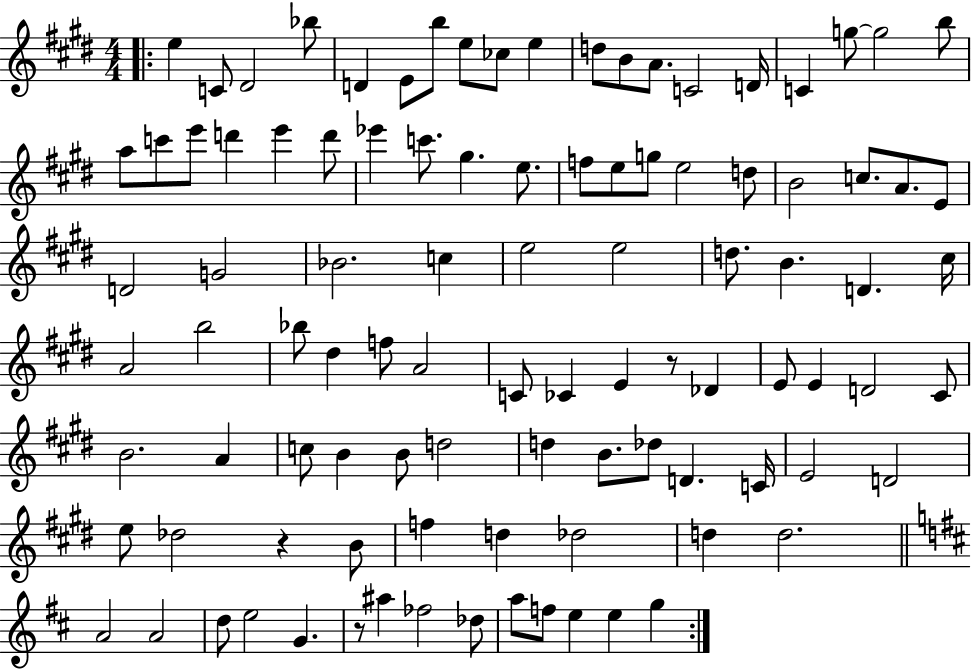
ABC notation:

X:1
T:
M:4/4
L:1/8
K:E
|: e2 =C D4 _b | =D2 E b e _c e2 | =d B A3/2 =C4 =D/2 | =C2 =g- =g4 b |
a =c' e' =d'2 e'2 =d' | _e'2 =c'3/2 g3 =e3/2 | =f e =g e4 =d | B4 =c3/2 A3/2 E |
=D4 =G4 | _B6 =c2 | e4 e4 | =d3/2 B3 =D3 c/2 |
A4 b4 | _b d2 =f A4 | =C _C2 E2 z _D2 | E E2 =D4 C |
B6 A2 | =c B2 B =d4 | =d2 B3/2 _d =D3 =C/2 | E4 =D4 |
e _d4 z2 B | =f2 =d2 _d4 | =d2 =d6 ||
K:Bm
A4 A4 | d e4 G3 | z ^a2 _f4 _d | a =f e2 e2 g2 :|